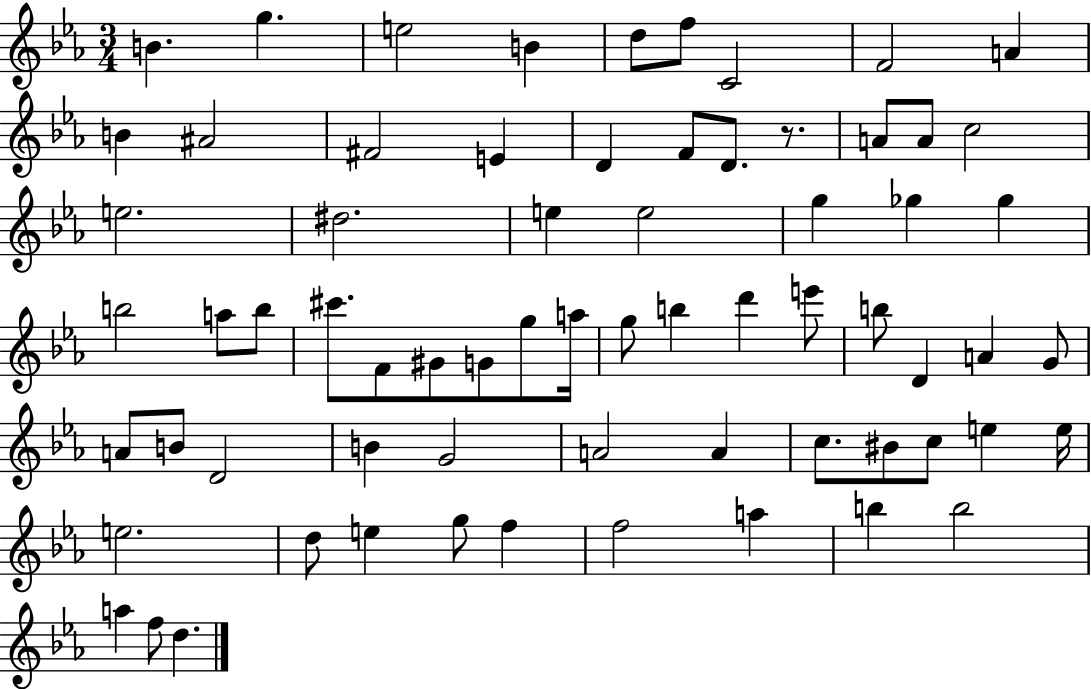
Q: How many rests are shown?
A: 1